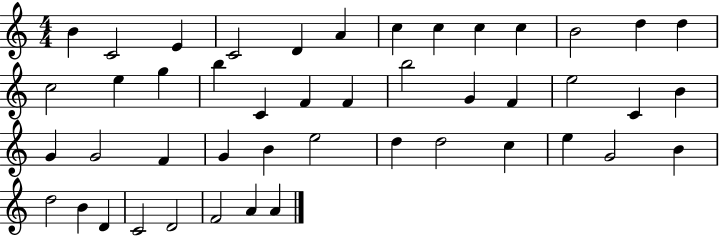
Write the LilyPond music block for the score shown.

{
  \clef treble
  \numericTimeSignature
  \time 4/4
  \key c \major
  b'4 c'2 e'4 | c'2 d'4 a'4 | c''4 c''4 c''4 c''4 | b'2 d''4 d''4 | \break c''2 e''4 g''4 | b''4 c'4 f'4 f'4 | b''2 g'4 f'4 | e''2 c'4 b'4 | \break g'4 g'2 f'4 | g'4 b'4 e''2 | d''4 d''2 c''4 | e''4 g'2 b'4 | \break d''2 b'4 d'4 | c'2 d'2 | f'2 a'4 a'4 | \bar "|."
}